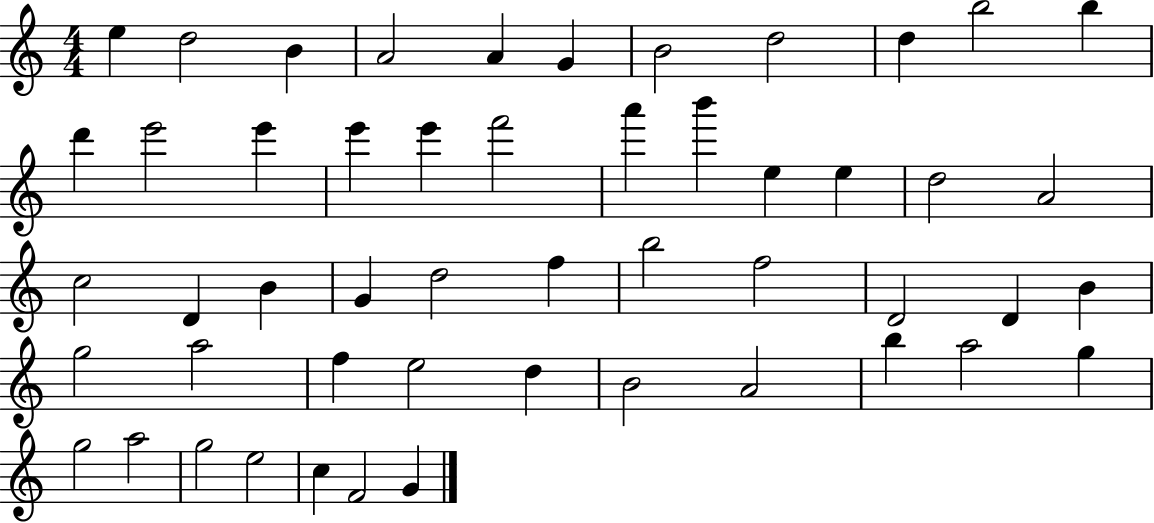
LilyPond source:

{
  \clef treble
  \numericTimeSignature
  \time 4/4
  \key c \major
  e''4 d''2 b'4 | a'2 a'4 g'4 | b'2 d''2 | d''4 b''2 b''4 | \break d'''4 e'''2 e'''4 | e'''4 e'''4 f'''2 | a'''4 b'''4 e''4 e''4 | d''2 a'2 | \break c''2 d'4 b'4 | g'4 d''2 f''4 | b''2 f''2 | d'2 d'4 b'4 | \break g''2 a''2 | f''4 e''2 d''4 | b'2 a'2 | b''4 a''2 g''4 | \break g''2 a''2 | g''2 e''2 | c''4 f'2 g'4 | \bar "|."
}